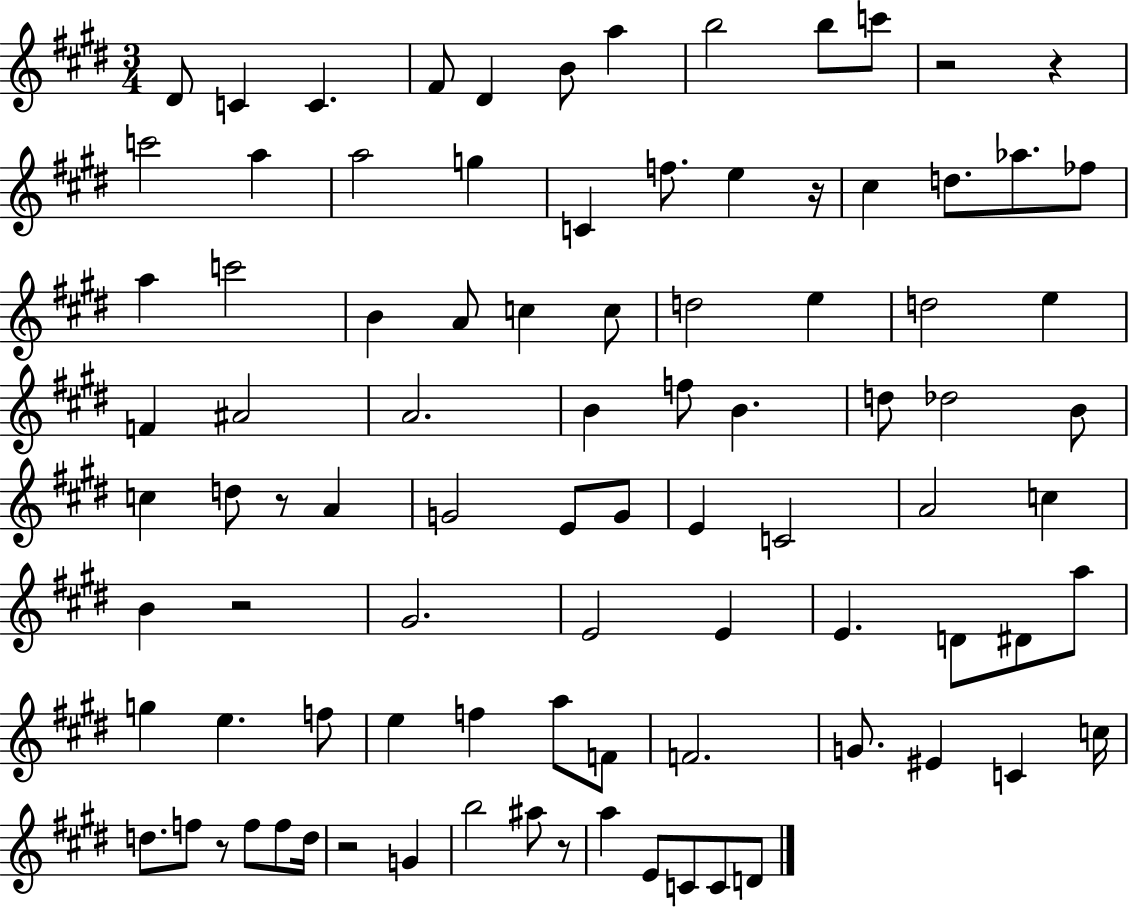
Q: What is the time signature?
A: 3/4